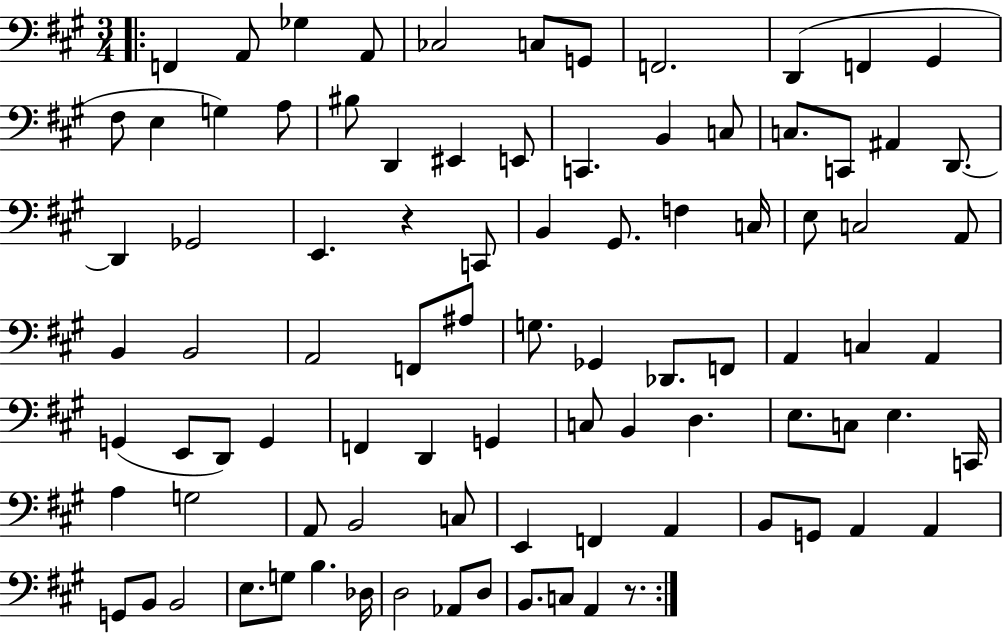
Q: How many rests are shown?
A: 2